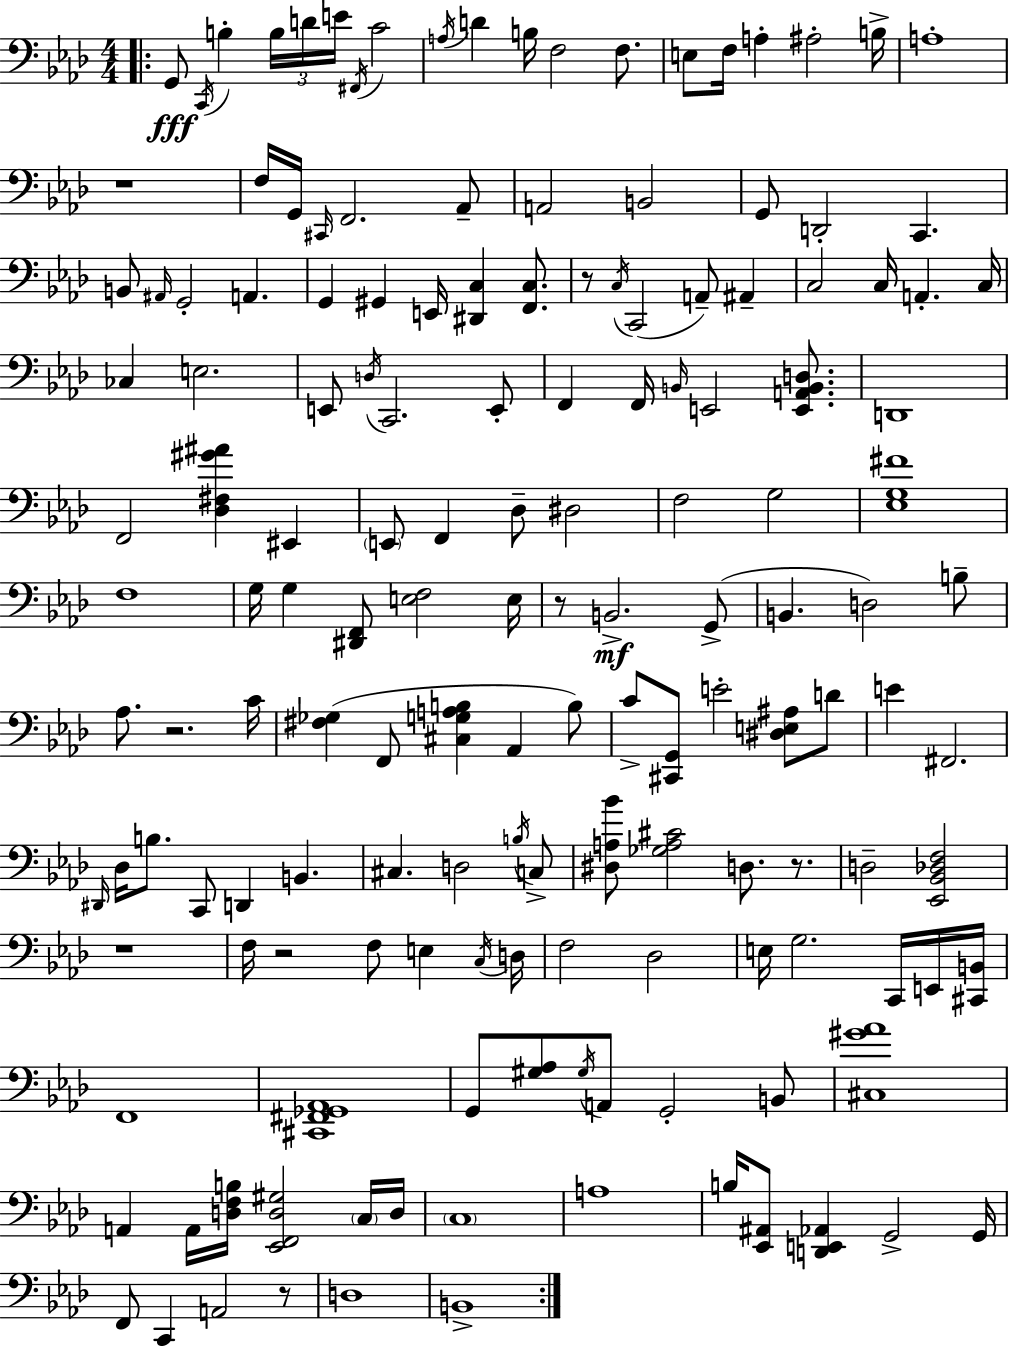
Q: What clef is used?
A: bass